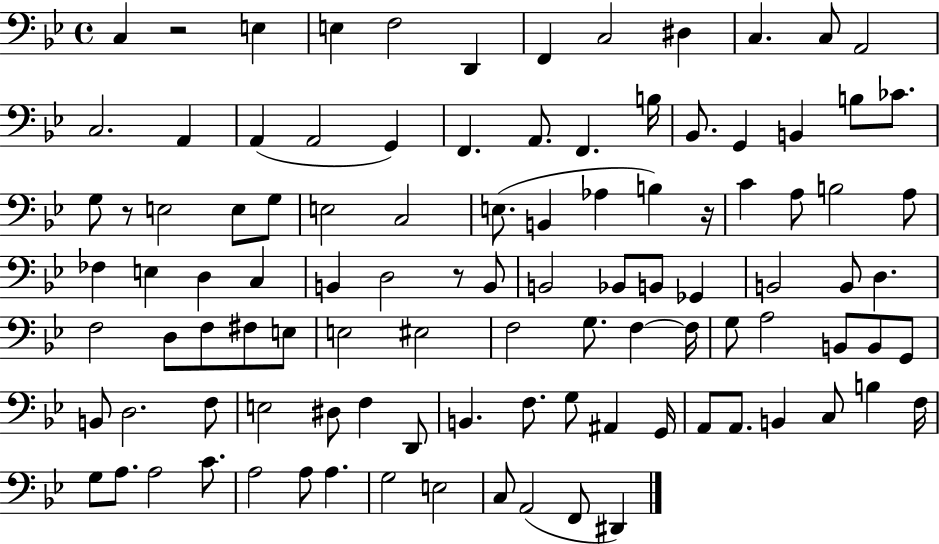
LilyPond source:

{
  \clef bass
  \time 4/4
  \defaultTimeSignature
  \key bes \major
  c4 r2 e4 | e4 f2 d,4 | f,4 c2 dis4 | c4. c8 a,2 | \break c2. a,4 | a,4( a,2 g,4) | f,4. a,8. f,4. b16 | bes,8. g,4 b,4 b8 ces'8. | \break g8 r8 e2 e8 g8 | e2 c2 | e8.( b,4 aes4 b4) r16 | c'4 a8 b2 a8 | \break fes4 e4 d4 c4 | b,4 d2 r8 b,8 | b,2 bes,8 b,8 ges,4 | b,2 b,8 d4. | \break f2 d8 f8 fis8 e8 | e2 eis2 | f2 g8. f4~ f16 | g8 a2 b,8 b,8 g,8 | \break b,8 d2. f8 | e2 dis8 f4 d,8 | b,4. f8. g8 ais,4 g,16 | a,8 a,8. b,4 c8 b4 f16 | \break g8 a8. a2 c'8. | a2 a8 a4. | g2 e2 | c8 a,2( f,8 dis,4) | \break \bar "|."
}